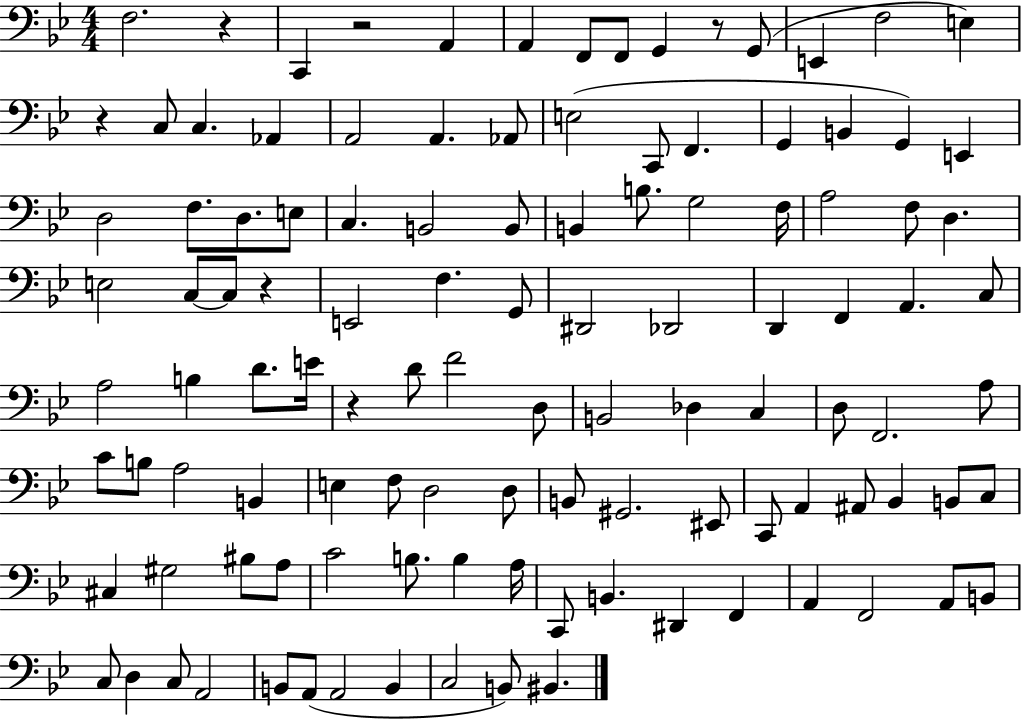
X:1
T:
M:4/4
L:1/8
K:Bb clef=bass
F,6 z2 | C,,2 z4 A,,2 | A,,2 F,, F,, G,,2 z (G,, | =E,,2 F,4 =E,2) |
z2 C, C,3 _A,,2 | A,,4 A,,3 _A,, | (=E,4 C,, F,,3 | G,,2 =B,,2 G,,2) =E,,2 |
D,4 F,3/2 D,3/2 =E, | C,3 =B,,4 =B,, | =B,,2 =B,3/2 G,4 F,/2 | A,4 F, D,3 |
=E,4 C,- C, z2 | =E,,4 F,3 G,, | ^D,,4 _D,,4 | D,,2 F,,2 A,,3 C, |
A,4 =B,2 D3/2 =E/2 | z2 D F4 D, | =B,,4 _D,2 C,2 | D, F,,6 A, |
C =B, A,4 =B,,2 | =E,2 F, D,4 D, | =B,, ^G,,6 ^E,, | C,, A,,2 ^A,, B,,2 =B,, C, |
^C,2 ^G,4 ^B, A, | C4 =B,3/2 =B,2 A,/2 | C,, =B,,3 ^D,,2 F,,2 | A,,2 F,,4 A,, =B,, |
C, D,2 C, A,,4 | =B,, (A,, A,,4 =B,,2 | C,4 =B,,) ^B,,3 |]